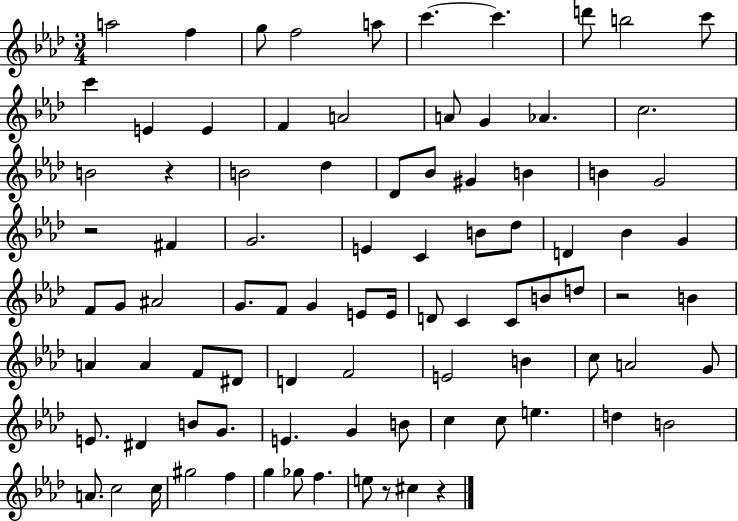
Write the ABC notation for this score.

X:1
T:
M:3/4
L:1/8
K:Ab
=a4 f2 | g f4 =a | c'3- c'3 | =d' =b4 c' |
c'2 =E2 =E2 | F2 =A4 | =A G2 _A3 | c6 |
=B4 z2 | =B4 d2 | D B ^G2 =B2 | =B2 G4 |
z4 ^F2 | G6 | =E2 C2 =B d | =D2 B2 G2 |
F G ^A4 | G3/2 F G2 =E =E/2 | =D C2 C =B =d | z4 =B2 |
=A2 =A2 F ^D | =D2 F4 | =E4 =B2 | c =A4 G |
=E3/2 ^D2 =B G3/2 | =E3 G2 =B | c2 c =e3 | =d2 =B4 |
=A3/2 c4 c/2 | ^g4 f2 | g2 _g f3 | =e z ^c2 z2 |]